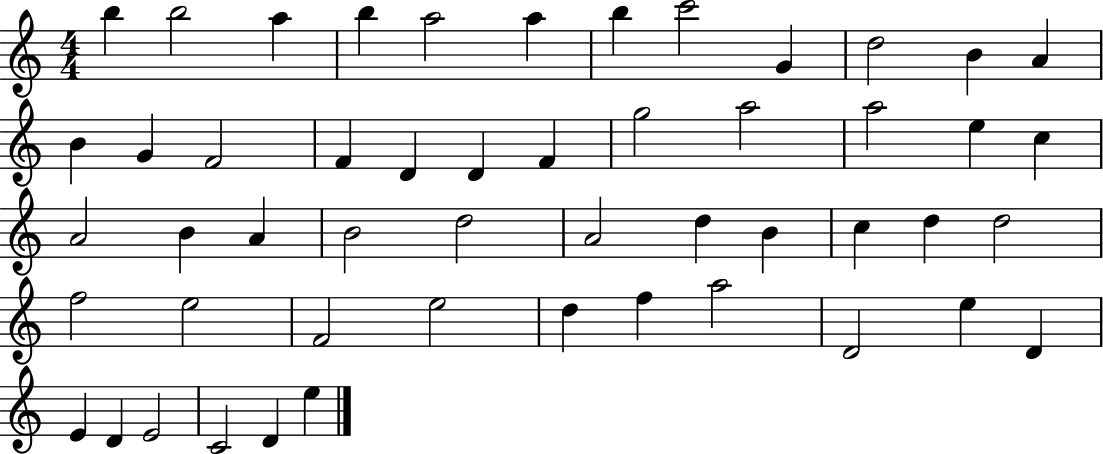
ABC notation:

X:1
T:
M:4/4
L:1/8
K:C
b2 b4 a2 | b2 a4 a2 | b2 c'4 G2 | d4 B2 A2 |
B2 G2 F4 | F2 D2 D2 F2 | g4 a4 | a4 e2 c2 |
A4 B2 A2 | B4 d4 | A4 d2 B2 | c2 d2 d4 |
f4 e4 | F4 e4 | d2 f2 a4 | D4 e2 D2 |
E2 D2 E4 | C4 D2 e2 |]